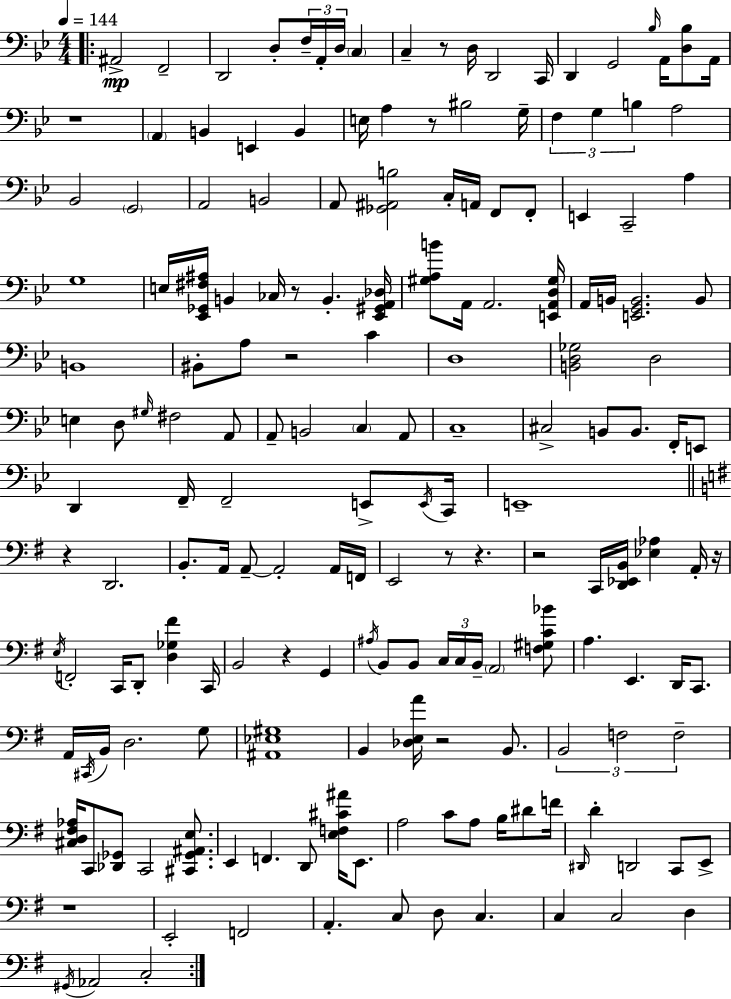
A#2/h F2/h D2/h D3/e 3(F3/s A2/s D3/s) C3/q C3/q R/e D3/s D2/h C2/s D2/q G2/h {Bb3/s} A2/s [D3,Bb3]/e A2/s R/w A2/q B2/q E2/q B2/q E3/s A3/q R/e B#3/h G3/s 3(F3/q G3/q B3/q) A3/h Bb2/h G2/h A2/h B2/h A2/e [Gb2,A#2,B3]/h C3/s A2/s F2/e F2/e E2/q C2/h A3/q G3/w E3/s [Eb2,Gb2,F#3,A#3]/s B2/q Cb3/s R/e B2/q. [Eb2,G#2,A2,Db3]/s [G#3,A3,B4]/e A2/s A2/h. [E2,A2,D3,G#3]/s A2/s B2/s [E2,G2,B2]/h. B2/e B2/w B#2/e A3/e R/h C4/q D3/w [B2,D3,Gb3]/h D3/h E3/q D3/e {G#3/s} F#3/h A2/e A2/e B2/h C3/q A2/e C3/w C#3/h B2/e B2/e. F2/s E2/e D2/q F2/s F2/h E2/e {E2/s} C2/s E2/w R/q D2/h. B2/e. A2/s A2/e A2/h A2/s F2/s E2/h R/e R/q. R/h C2/s [D2,Eb2,B2]/s [Eb3,Ab3]/q A2/s R/s {E3/s} F2/h C2/s D2/e [D3,Gb3,F#4]/q C2/s B2/h R/q G2/q {A#3/s} B2/e B2/e 3(C3/s C3/s B2/s) A2/h [F3,G#3,C4,Bb4]/e A3/q. E2/q. D2/s C2/e. A2/s {C#2/s} B2/s D3/h. G3/e [A#2,Eb3,G#3]/w B2/q [Db3,E3,A4]/s R/h B2/e. 3(B2/h F3/h F3/h) [C#3,D3,F#3,Ab3]/s C2/e [Db2,Gb2]/e C2/h [C#2,Gb2,A#2,E3]/e. E2/q F2/q. D2/e [E3,F3,C#4,A#4]/s E2/e. A3/h C4/e A3/e B3/s D#4/e F4/s {D#2/s} D4/q D2/h C2/e E2/e R/w E2/h F2/h A2/q. C3/e D3/e C3/q. C3/q C3/h D3/q {G#2/s} Ab2/h C3/h